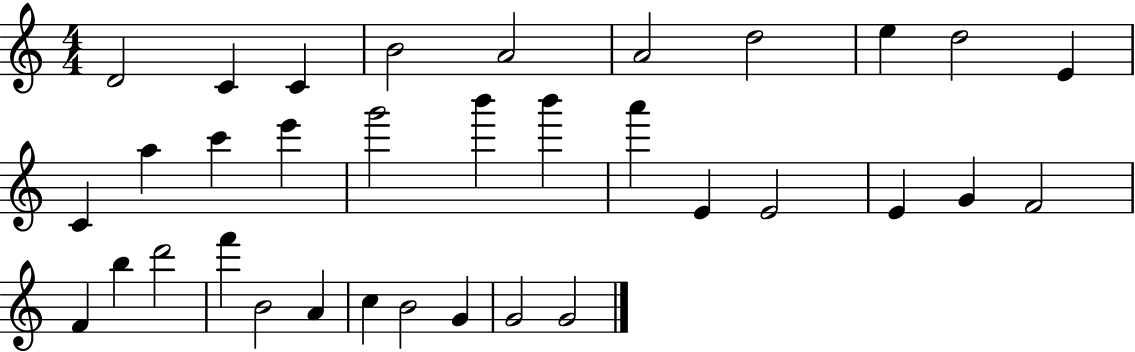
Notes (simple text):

D4/h C4/q C4/q B4/h A4/h A4/h D5/h E5/q D5/h E4/q C4/q A5/q C6/q E6/q G6/h B6/q B6/q A6/q E4/q E4/h E4/q G4/q F4/h F4/q B5/q D6/h F6/q B4/h A4/q C5/q B4/h G4/q G4/h G4/h